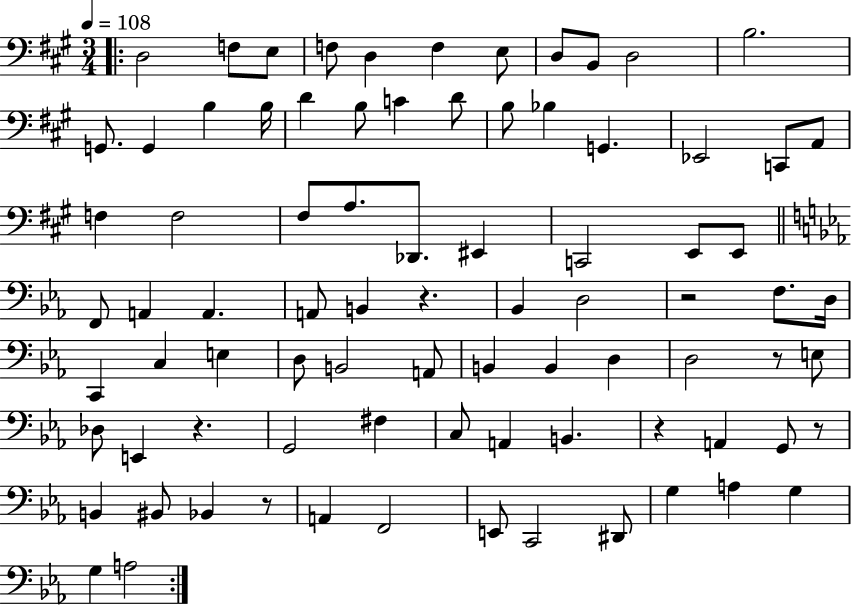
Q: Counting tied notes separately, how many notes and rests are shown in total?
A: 83